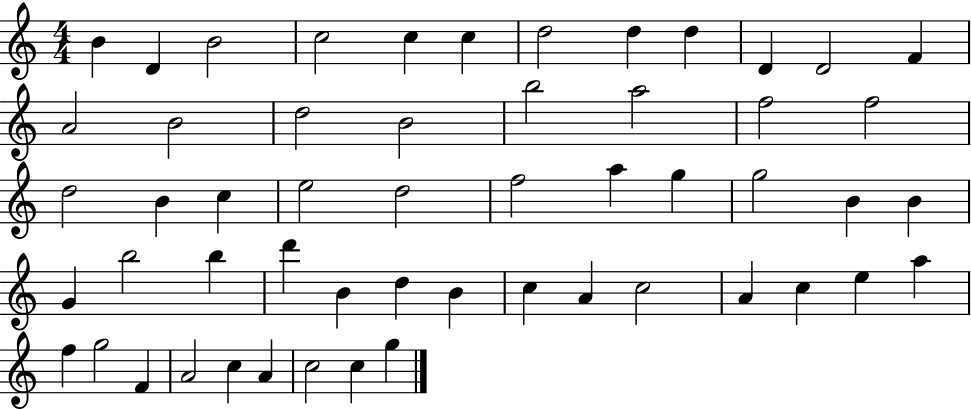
{
  \clef treble
  \numericTimeSignature
  \time 4/4
  \key c \major
  b'4 d'4 b'2 | c''2 c''4 c''4 | d''2 d''4 d''4 | d'4 d'2 f'4 | \break a'2 b'2 | d''2 b'2 | b''2 a''2 | f''2 f''2 | \break d''2 b'4 c''4 | e''2 d''2 | f''2 a''4 g''4 | g''2 b'4 b'4 | \break g'4 b''2 b''4 | d'''4 b'4 d''4 b'4 | c''4 a'4 c''2 | a'4 c''4 e''4 a''4 | \break f''4 g''2 f'4 | a'2 c''4 a'4 | c''2 c''4 g''4 | \bar "|."
}